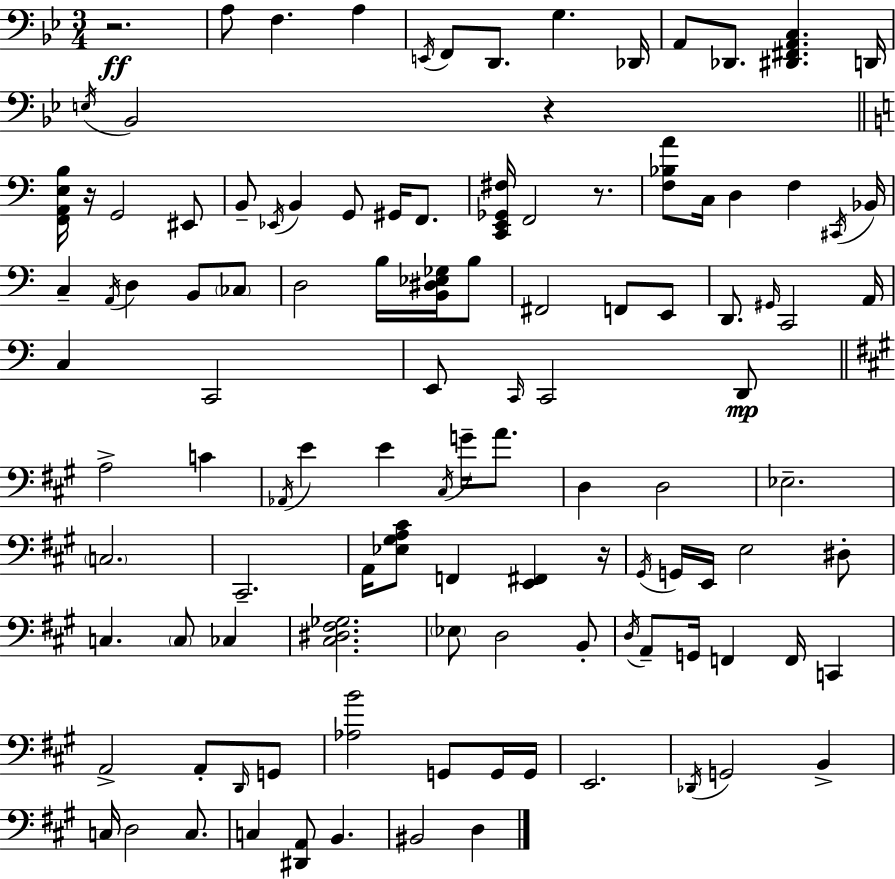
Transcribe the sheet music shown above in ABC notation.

X:1
T:
M:3/4
L:1/8
K:Gm clef=bass
!ff!z6 | A, F,3 A,2 | {/=E,,/2} F,, D,,3/2 G,3 _D,,/2 | A,, _D,,3/2 [^D,,^F,,A,,C,]3 =D,,/2 |
{/=E,/2} B,,4 z2 ||
K:C clef=bass
[F,,A,,E,B,]/2 z/2 G,,4 ^E,, | !tenuto!B,, {/_E,,/2} B,,2 G,, ^G,,/2 F,,3/2 | [C,,E,,_G,,^F,]/2 =F,,4 z3/2 | [F,_B,A] C,/2 D,2 F,2 {/^C,,/2} _B,,/2 |
!tenuto!C,2 {/A,,/2} D,2 B,, _C, | D,4 B,/2 [B,,^D,_E,_G,]/2 B, | ^F,,4 =F,, E,, | D,,3/2 {^G,,/2} C,,4 A,,/2 |
C,2 C,,4 | E,, {C,,/2} C,,4 !mp!D,, ||
K:A clef=bass
!accent!A,4 =C2 | {/_A,,/2} E2 E2 {/C,/2} !tenuto!=G/2 =A3/2 | D,2 D,4 | !tenuto!_E,6 |
=C,6 | !tenuto!C,,6 | A,,/2 [_E,G,A,C] =F,,2 [=E,,^F,,]2 z/2 | {/G,,/2} =G,,/2 E,,/2 E,4 .^D, |
=C,3 =C, _C,2 | [C,^D,F,_G,]6 | _E, D,4 .B,, | {/D,/2} !tenuto!A,, =G,,/2 =F,,2 =F,,/2 =C,,2 |
!accent!A,,4 .A,, {D,,/2} =G,, | [_A,B]4 =G,, =G,,/2 =G,,/2 | E,,6 | {/_D,,/2} =G,,4 !accent!B,,2 |
=C,/2 D,4 =C,3/2 | =C,2 [^D,,A,,] B,,3 | ^B,,4 D,2 |]